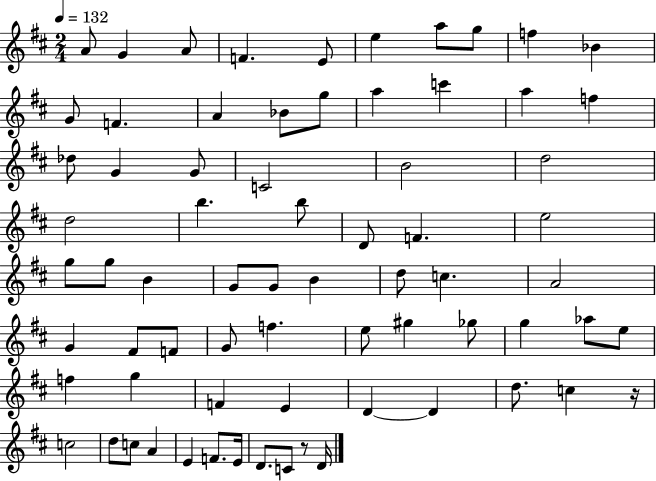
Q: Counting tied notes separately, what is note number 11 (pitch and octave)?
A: G4